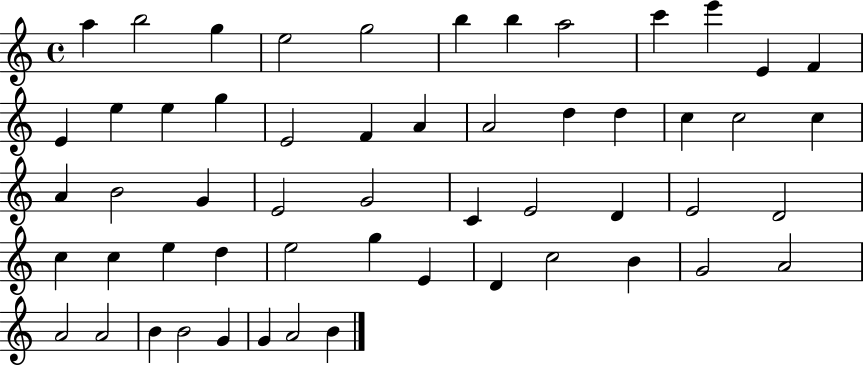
X:1
T:
M:C
L:1/8
K:C
a2 b4 g2 | e4 g4 | b2 b2 a4 | c'2 e'2 E2 F2 |
E2 e2 e2 g2 | E4 F2 A2 | A4 d2 d2 | c2 c4 c2 |
A2 B4 G2 | E4 G4 | C2 E4 D2 | E4 D4 |
c2 c2 e2 d2 | e4 g2 E2 | D2 c4 B2 | G4 A4 |
A4 A4 | B2 B4 G2 | G2 A4 B2 |]